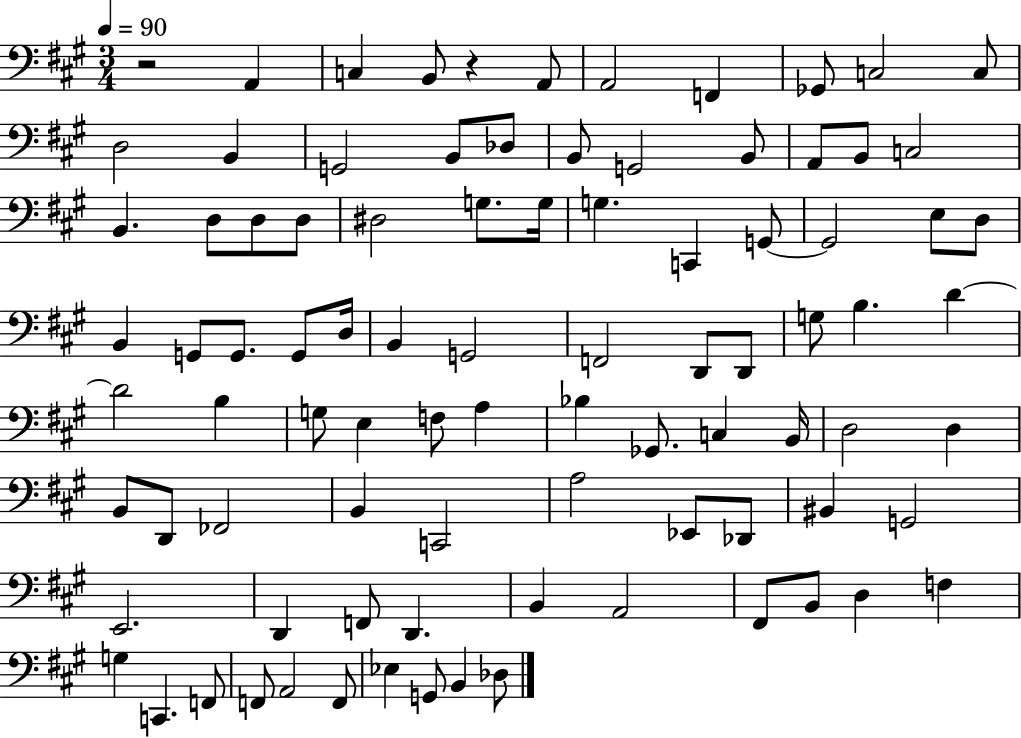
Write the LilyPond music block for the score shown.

{
  \clef bass
  \numericTimeSignature
  \time 3/4
  \key a \major
  \tempo 4 = 90
  r2 a,4 | c4 b,8 r4 a,8 | a,2 f,4 | ges,8 c2 c8 | \break d2 b,4 | g,2 b,8 des8 | b,8 g,2 b,8 | a,8 b,8 c2 | \break b,4. d8 d8 d8 | dis2 g8. g16 | g4. c,4 g,8~ | g,2 e8 d8 | \break b,4 g,8 g,8. g,8 d16 | b,4 g,2 | f,2 d,8 d,8 | g8 b4. d'4~ | \break d'2 b4 | g8 e4 f8 a4 | bes4 ges,8. c4 b,16 | d2 d4 | \break b,8 d,8 fes,2 | b,4 c,2 | a2 ees,8 des,8 | bis,4 g,2 | \break e,2. | d,4 f,8 d,4. | b,4 a,2 | fis,8 b,8 d4 f4 | \break g4 c,4. f,8 | f,8 a,2 f,8 | ees4 g,8 b,4 des8 | \bar "|."
}